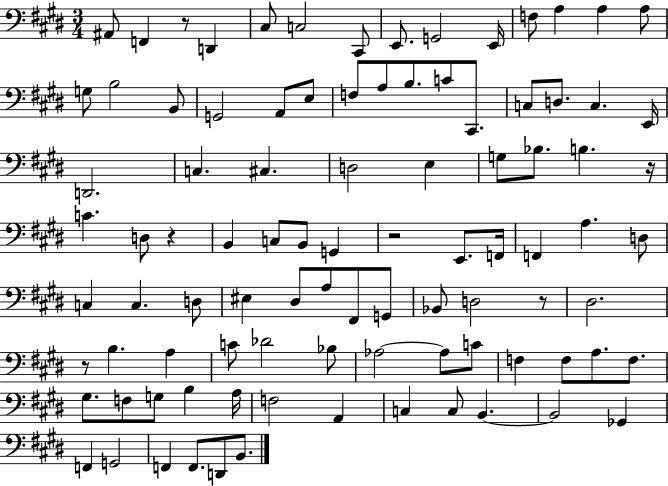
A#2/e F2/q R/e D2/q C#3/e C3/h C#2/e E2/e. G2/h E2/s F3/e A3/q A3/q A3/e G3/e B3/h B2/e G2/h A2/e E3/e F3/e A3/e B3/e. C4/e C#2/e. C3/e D3/e. C3/q. E2/s D2/h. C3/q. C#3/q. D3/h E3/q G3/e Bb3/e. B3/q. R/s C4/q. D3/e R/q B2/q C3/e B2/e G2/q R/h E2/e. F2/s F2/q A3/q. D3/e C3/q C3/q. D3/e E#3/q D#3/e A3/e F#2/e G2/e Bb2/e D3/h R/e D#3/h. R/e B3/q. A3/q C4/e Db4/h Bb3/e Ab3/h Ab3/e C4/e F3/q F3/e A3/e. F3/e. G#3/e. F3/e G3/e B3/q A3/s F3/h A2/q C3/q C3/e B2/q. B2/h Gb2/q F2/q G2/h F2/q F2/e. D2/e B2/e.